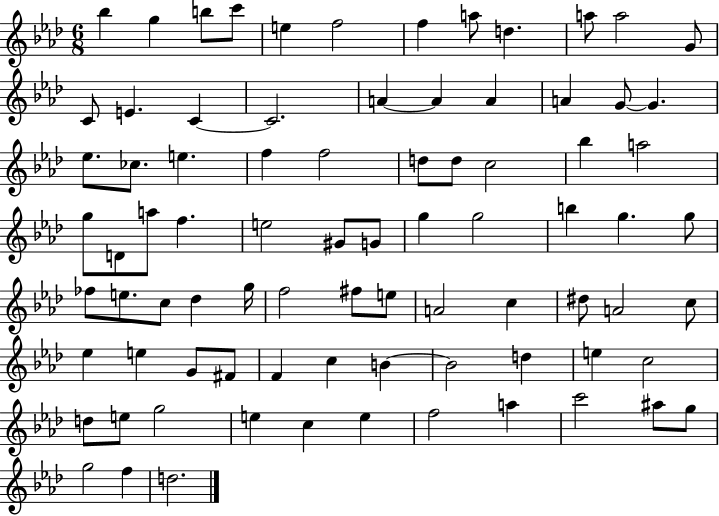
Bb5/q G5/q B5/e C6/e E5/q F5/h F5/q A5/e D5/q. A5/e A5/h G4/e C4/e E4/q. C4/q C4/h. A4/q A4/q A4/q A4/q G4/e G4/q. Eb5/e. Cb5/e. E5/q. F5/q F5/h D5/e D5/e C5/h Bb5/q A5/h G5/e D4/e A5/e F5/q. E5/h G#4/e G4/e G5/q G5/h B5/q G5/q. G5/e Fb5/e E5/e. C5/e Db5/q G5/s F5/h F#5/e E5/e A4/h C5/q D#5/e A4/h C5/e Eb5/q E5/q G4/e F#4/e F4/q C5/q B4/q B4/h D5/q E5/q C5/h D5/e E5/e G5/h E5/q C5/q E5/q F5/h A5/q C6/h A#5/e G5/e G5/h F5/q D5/h.